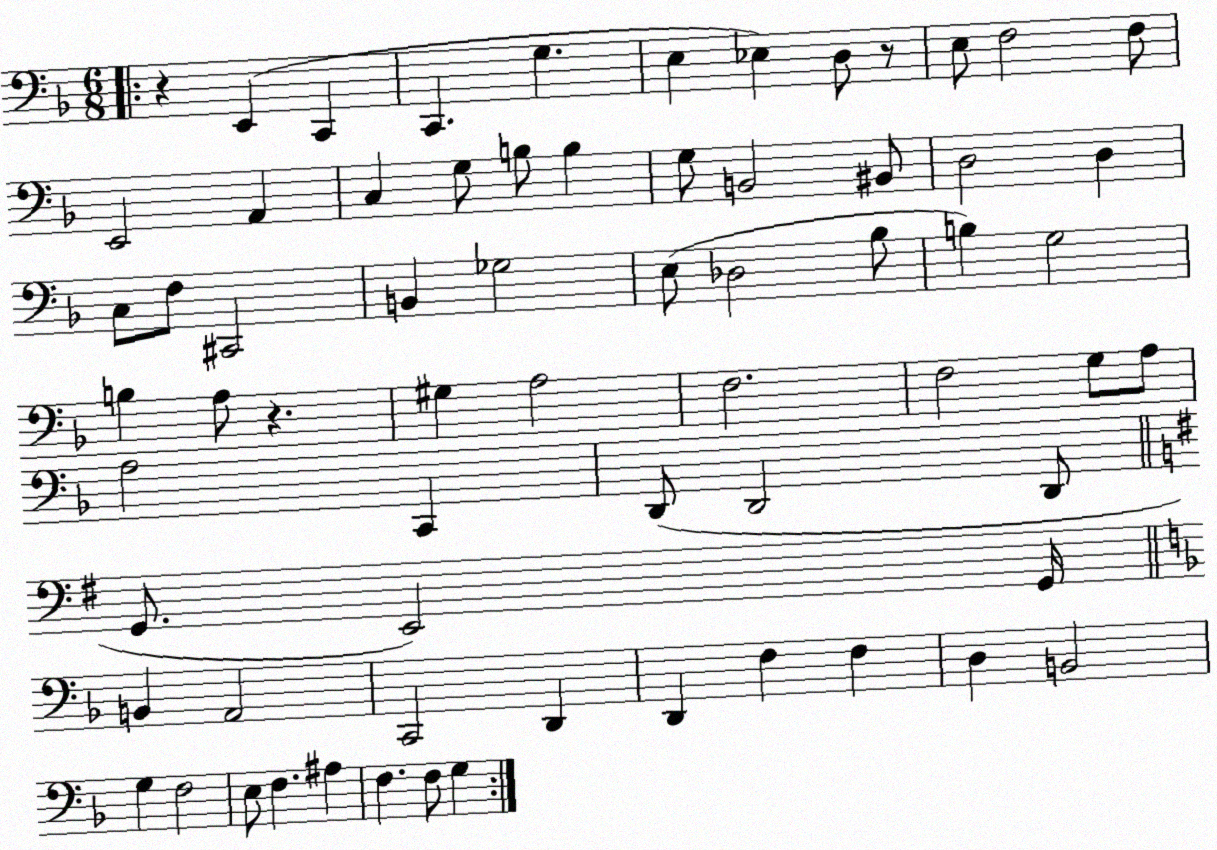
X:1
T:
M:6/8
L:1/8
K:F clef=bass
|: z2 (E,,2 C,,2 | C,,3 G,3 | E,2 _E,2) D, z | E, F,4 F, |
E,,4 A,,2 | C,2 G, =B, =B,2 | G, =B,,4 ^B,, | D,4 D,2 |
C, F, ^C,,4 | =B,,2 _G,4 | (E, _D,4 B, | =B,2) G,4 |
=B,2 A, z3 | ^G,2 A,4 | F,6 | F,4 G, A, |
A,4 C,,2 | (D,, D,,4 D,, ||
K:G clef=bass
G,,3/2 E,,4) G,,/2 ||
K:Dm clef=bass
=B,,2 A,,4 | C,,4 D,,2 | D,,2 F,2 F,2 | D,2 =B,,4 |
G,2 F,4 | E, F,3 ^A,2 | F,3 F, G,2 :|